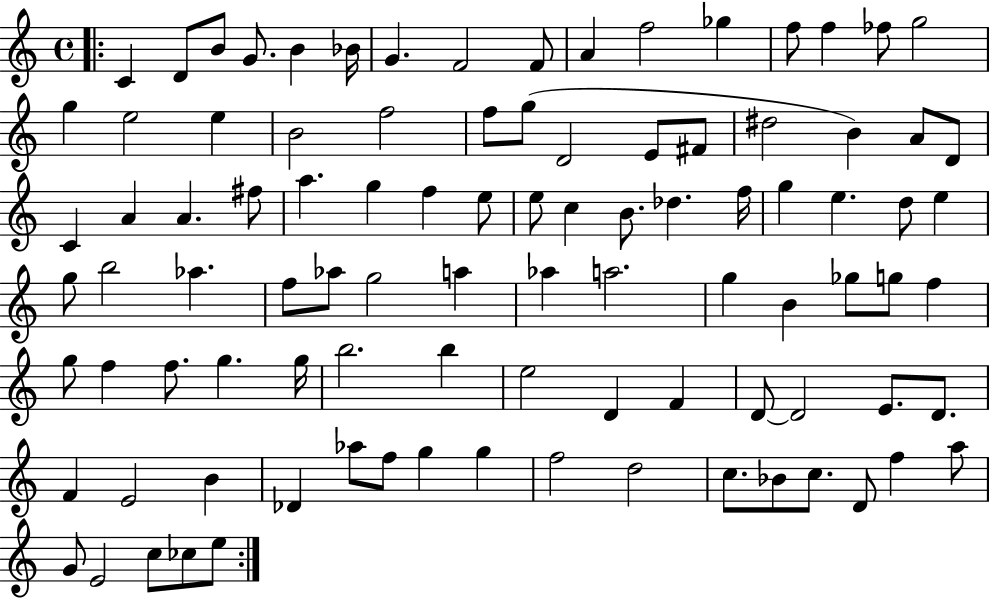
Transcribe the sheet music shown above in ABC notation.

X:1
T:
M:C
L:1/8
K:C
|: C2 D B G3/2 B2 _B/2 | G3 F4 F | A2 f4 _g2 | f f2 _f g4 |
g2 e4 e2 | B4 f4 | f (g D4 E ^F | ^d4 B2) A =D |
C2 A2 A3 ^f | a3 g2 f2 e | e c2 B3/2 _d3 f/2 | g2 e3 d e2 |
g b4 _a3 | f _a g4 =a2 | _a2 =a6 | g2 B2 _g =g f2 |
g f2 f3/2 g3 g/2 | b6 b2 | e4 D2 F2 | D- D4 E3/2 D3/2 |
F2 E4 B2 | _D2 _a f g2 g2 | f4 d4 | c3/2 _B c3/2 D f2 a |
G E4 c _c e :|